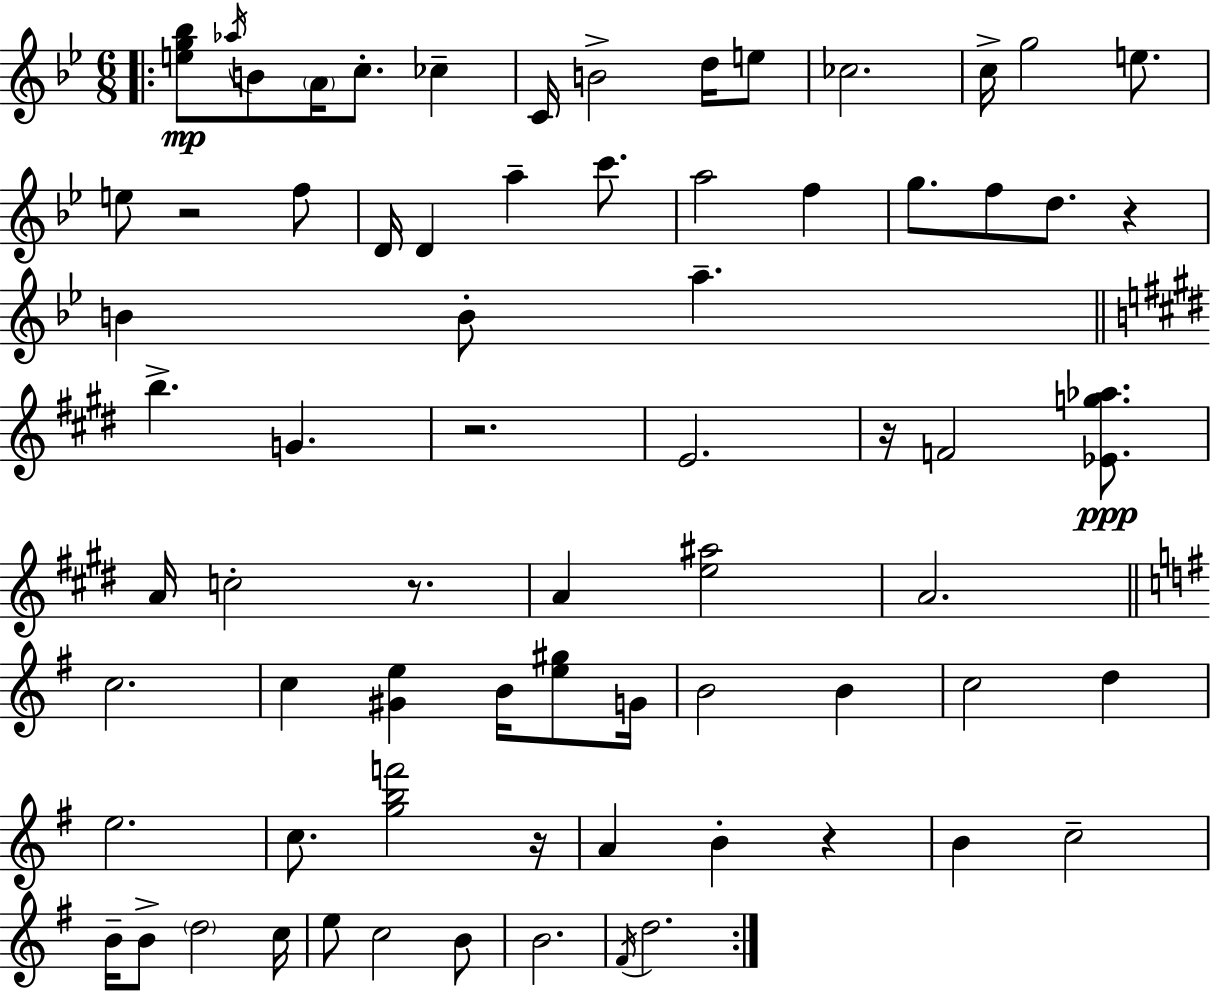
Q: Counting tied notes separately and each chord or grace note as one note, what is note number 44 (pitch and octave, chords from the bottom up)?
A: G4